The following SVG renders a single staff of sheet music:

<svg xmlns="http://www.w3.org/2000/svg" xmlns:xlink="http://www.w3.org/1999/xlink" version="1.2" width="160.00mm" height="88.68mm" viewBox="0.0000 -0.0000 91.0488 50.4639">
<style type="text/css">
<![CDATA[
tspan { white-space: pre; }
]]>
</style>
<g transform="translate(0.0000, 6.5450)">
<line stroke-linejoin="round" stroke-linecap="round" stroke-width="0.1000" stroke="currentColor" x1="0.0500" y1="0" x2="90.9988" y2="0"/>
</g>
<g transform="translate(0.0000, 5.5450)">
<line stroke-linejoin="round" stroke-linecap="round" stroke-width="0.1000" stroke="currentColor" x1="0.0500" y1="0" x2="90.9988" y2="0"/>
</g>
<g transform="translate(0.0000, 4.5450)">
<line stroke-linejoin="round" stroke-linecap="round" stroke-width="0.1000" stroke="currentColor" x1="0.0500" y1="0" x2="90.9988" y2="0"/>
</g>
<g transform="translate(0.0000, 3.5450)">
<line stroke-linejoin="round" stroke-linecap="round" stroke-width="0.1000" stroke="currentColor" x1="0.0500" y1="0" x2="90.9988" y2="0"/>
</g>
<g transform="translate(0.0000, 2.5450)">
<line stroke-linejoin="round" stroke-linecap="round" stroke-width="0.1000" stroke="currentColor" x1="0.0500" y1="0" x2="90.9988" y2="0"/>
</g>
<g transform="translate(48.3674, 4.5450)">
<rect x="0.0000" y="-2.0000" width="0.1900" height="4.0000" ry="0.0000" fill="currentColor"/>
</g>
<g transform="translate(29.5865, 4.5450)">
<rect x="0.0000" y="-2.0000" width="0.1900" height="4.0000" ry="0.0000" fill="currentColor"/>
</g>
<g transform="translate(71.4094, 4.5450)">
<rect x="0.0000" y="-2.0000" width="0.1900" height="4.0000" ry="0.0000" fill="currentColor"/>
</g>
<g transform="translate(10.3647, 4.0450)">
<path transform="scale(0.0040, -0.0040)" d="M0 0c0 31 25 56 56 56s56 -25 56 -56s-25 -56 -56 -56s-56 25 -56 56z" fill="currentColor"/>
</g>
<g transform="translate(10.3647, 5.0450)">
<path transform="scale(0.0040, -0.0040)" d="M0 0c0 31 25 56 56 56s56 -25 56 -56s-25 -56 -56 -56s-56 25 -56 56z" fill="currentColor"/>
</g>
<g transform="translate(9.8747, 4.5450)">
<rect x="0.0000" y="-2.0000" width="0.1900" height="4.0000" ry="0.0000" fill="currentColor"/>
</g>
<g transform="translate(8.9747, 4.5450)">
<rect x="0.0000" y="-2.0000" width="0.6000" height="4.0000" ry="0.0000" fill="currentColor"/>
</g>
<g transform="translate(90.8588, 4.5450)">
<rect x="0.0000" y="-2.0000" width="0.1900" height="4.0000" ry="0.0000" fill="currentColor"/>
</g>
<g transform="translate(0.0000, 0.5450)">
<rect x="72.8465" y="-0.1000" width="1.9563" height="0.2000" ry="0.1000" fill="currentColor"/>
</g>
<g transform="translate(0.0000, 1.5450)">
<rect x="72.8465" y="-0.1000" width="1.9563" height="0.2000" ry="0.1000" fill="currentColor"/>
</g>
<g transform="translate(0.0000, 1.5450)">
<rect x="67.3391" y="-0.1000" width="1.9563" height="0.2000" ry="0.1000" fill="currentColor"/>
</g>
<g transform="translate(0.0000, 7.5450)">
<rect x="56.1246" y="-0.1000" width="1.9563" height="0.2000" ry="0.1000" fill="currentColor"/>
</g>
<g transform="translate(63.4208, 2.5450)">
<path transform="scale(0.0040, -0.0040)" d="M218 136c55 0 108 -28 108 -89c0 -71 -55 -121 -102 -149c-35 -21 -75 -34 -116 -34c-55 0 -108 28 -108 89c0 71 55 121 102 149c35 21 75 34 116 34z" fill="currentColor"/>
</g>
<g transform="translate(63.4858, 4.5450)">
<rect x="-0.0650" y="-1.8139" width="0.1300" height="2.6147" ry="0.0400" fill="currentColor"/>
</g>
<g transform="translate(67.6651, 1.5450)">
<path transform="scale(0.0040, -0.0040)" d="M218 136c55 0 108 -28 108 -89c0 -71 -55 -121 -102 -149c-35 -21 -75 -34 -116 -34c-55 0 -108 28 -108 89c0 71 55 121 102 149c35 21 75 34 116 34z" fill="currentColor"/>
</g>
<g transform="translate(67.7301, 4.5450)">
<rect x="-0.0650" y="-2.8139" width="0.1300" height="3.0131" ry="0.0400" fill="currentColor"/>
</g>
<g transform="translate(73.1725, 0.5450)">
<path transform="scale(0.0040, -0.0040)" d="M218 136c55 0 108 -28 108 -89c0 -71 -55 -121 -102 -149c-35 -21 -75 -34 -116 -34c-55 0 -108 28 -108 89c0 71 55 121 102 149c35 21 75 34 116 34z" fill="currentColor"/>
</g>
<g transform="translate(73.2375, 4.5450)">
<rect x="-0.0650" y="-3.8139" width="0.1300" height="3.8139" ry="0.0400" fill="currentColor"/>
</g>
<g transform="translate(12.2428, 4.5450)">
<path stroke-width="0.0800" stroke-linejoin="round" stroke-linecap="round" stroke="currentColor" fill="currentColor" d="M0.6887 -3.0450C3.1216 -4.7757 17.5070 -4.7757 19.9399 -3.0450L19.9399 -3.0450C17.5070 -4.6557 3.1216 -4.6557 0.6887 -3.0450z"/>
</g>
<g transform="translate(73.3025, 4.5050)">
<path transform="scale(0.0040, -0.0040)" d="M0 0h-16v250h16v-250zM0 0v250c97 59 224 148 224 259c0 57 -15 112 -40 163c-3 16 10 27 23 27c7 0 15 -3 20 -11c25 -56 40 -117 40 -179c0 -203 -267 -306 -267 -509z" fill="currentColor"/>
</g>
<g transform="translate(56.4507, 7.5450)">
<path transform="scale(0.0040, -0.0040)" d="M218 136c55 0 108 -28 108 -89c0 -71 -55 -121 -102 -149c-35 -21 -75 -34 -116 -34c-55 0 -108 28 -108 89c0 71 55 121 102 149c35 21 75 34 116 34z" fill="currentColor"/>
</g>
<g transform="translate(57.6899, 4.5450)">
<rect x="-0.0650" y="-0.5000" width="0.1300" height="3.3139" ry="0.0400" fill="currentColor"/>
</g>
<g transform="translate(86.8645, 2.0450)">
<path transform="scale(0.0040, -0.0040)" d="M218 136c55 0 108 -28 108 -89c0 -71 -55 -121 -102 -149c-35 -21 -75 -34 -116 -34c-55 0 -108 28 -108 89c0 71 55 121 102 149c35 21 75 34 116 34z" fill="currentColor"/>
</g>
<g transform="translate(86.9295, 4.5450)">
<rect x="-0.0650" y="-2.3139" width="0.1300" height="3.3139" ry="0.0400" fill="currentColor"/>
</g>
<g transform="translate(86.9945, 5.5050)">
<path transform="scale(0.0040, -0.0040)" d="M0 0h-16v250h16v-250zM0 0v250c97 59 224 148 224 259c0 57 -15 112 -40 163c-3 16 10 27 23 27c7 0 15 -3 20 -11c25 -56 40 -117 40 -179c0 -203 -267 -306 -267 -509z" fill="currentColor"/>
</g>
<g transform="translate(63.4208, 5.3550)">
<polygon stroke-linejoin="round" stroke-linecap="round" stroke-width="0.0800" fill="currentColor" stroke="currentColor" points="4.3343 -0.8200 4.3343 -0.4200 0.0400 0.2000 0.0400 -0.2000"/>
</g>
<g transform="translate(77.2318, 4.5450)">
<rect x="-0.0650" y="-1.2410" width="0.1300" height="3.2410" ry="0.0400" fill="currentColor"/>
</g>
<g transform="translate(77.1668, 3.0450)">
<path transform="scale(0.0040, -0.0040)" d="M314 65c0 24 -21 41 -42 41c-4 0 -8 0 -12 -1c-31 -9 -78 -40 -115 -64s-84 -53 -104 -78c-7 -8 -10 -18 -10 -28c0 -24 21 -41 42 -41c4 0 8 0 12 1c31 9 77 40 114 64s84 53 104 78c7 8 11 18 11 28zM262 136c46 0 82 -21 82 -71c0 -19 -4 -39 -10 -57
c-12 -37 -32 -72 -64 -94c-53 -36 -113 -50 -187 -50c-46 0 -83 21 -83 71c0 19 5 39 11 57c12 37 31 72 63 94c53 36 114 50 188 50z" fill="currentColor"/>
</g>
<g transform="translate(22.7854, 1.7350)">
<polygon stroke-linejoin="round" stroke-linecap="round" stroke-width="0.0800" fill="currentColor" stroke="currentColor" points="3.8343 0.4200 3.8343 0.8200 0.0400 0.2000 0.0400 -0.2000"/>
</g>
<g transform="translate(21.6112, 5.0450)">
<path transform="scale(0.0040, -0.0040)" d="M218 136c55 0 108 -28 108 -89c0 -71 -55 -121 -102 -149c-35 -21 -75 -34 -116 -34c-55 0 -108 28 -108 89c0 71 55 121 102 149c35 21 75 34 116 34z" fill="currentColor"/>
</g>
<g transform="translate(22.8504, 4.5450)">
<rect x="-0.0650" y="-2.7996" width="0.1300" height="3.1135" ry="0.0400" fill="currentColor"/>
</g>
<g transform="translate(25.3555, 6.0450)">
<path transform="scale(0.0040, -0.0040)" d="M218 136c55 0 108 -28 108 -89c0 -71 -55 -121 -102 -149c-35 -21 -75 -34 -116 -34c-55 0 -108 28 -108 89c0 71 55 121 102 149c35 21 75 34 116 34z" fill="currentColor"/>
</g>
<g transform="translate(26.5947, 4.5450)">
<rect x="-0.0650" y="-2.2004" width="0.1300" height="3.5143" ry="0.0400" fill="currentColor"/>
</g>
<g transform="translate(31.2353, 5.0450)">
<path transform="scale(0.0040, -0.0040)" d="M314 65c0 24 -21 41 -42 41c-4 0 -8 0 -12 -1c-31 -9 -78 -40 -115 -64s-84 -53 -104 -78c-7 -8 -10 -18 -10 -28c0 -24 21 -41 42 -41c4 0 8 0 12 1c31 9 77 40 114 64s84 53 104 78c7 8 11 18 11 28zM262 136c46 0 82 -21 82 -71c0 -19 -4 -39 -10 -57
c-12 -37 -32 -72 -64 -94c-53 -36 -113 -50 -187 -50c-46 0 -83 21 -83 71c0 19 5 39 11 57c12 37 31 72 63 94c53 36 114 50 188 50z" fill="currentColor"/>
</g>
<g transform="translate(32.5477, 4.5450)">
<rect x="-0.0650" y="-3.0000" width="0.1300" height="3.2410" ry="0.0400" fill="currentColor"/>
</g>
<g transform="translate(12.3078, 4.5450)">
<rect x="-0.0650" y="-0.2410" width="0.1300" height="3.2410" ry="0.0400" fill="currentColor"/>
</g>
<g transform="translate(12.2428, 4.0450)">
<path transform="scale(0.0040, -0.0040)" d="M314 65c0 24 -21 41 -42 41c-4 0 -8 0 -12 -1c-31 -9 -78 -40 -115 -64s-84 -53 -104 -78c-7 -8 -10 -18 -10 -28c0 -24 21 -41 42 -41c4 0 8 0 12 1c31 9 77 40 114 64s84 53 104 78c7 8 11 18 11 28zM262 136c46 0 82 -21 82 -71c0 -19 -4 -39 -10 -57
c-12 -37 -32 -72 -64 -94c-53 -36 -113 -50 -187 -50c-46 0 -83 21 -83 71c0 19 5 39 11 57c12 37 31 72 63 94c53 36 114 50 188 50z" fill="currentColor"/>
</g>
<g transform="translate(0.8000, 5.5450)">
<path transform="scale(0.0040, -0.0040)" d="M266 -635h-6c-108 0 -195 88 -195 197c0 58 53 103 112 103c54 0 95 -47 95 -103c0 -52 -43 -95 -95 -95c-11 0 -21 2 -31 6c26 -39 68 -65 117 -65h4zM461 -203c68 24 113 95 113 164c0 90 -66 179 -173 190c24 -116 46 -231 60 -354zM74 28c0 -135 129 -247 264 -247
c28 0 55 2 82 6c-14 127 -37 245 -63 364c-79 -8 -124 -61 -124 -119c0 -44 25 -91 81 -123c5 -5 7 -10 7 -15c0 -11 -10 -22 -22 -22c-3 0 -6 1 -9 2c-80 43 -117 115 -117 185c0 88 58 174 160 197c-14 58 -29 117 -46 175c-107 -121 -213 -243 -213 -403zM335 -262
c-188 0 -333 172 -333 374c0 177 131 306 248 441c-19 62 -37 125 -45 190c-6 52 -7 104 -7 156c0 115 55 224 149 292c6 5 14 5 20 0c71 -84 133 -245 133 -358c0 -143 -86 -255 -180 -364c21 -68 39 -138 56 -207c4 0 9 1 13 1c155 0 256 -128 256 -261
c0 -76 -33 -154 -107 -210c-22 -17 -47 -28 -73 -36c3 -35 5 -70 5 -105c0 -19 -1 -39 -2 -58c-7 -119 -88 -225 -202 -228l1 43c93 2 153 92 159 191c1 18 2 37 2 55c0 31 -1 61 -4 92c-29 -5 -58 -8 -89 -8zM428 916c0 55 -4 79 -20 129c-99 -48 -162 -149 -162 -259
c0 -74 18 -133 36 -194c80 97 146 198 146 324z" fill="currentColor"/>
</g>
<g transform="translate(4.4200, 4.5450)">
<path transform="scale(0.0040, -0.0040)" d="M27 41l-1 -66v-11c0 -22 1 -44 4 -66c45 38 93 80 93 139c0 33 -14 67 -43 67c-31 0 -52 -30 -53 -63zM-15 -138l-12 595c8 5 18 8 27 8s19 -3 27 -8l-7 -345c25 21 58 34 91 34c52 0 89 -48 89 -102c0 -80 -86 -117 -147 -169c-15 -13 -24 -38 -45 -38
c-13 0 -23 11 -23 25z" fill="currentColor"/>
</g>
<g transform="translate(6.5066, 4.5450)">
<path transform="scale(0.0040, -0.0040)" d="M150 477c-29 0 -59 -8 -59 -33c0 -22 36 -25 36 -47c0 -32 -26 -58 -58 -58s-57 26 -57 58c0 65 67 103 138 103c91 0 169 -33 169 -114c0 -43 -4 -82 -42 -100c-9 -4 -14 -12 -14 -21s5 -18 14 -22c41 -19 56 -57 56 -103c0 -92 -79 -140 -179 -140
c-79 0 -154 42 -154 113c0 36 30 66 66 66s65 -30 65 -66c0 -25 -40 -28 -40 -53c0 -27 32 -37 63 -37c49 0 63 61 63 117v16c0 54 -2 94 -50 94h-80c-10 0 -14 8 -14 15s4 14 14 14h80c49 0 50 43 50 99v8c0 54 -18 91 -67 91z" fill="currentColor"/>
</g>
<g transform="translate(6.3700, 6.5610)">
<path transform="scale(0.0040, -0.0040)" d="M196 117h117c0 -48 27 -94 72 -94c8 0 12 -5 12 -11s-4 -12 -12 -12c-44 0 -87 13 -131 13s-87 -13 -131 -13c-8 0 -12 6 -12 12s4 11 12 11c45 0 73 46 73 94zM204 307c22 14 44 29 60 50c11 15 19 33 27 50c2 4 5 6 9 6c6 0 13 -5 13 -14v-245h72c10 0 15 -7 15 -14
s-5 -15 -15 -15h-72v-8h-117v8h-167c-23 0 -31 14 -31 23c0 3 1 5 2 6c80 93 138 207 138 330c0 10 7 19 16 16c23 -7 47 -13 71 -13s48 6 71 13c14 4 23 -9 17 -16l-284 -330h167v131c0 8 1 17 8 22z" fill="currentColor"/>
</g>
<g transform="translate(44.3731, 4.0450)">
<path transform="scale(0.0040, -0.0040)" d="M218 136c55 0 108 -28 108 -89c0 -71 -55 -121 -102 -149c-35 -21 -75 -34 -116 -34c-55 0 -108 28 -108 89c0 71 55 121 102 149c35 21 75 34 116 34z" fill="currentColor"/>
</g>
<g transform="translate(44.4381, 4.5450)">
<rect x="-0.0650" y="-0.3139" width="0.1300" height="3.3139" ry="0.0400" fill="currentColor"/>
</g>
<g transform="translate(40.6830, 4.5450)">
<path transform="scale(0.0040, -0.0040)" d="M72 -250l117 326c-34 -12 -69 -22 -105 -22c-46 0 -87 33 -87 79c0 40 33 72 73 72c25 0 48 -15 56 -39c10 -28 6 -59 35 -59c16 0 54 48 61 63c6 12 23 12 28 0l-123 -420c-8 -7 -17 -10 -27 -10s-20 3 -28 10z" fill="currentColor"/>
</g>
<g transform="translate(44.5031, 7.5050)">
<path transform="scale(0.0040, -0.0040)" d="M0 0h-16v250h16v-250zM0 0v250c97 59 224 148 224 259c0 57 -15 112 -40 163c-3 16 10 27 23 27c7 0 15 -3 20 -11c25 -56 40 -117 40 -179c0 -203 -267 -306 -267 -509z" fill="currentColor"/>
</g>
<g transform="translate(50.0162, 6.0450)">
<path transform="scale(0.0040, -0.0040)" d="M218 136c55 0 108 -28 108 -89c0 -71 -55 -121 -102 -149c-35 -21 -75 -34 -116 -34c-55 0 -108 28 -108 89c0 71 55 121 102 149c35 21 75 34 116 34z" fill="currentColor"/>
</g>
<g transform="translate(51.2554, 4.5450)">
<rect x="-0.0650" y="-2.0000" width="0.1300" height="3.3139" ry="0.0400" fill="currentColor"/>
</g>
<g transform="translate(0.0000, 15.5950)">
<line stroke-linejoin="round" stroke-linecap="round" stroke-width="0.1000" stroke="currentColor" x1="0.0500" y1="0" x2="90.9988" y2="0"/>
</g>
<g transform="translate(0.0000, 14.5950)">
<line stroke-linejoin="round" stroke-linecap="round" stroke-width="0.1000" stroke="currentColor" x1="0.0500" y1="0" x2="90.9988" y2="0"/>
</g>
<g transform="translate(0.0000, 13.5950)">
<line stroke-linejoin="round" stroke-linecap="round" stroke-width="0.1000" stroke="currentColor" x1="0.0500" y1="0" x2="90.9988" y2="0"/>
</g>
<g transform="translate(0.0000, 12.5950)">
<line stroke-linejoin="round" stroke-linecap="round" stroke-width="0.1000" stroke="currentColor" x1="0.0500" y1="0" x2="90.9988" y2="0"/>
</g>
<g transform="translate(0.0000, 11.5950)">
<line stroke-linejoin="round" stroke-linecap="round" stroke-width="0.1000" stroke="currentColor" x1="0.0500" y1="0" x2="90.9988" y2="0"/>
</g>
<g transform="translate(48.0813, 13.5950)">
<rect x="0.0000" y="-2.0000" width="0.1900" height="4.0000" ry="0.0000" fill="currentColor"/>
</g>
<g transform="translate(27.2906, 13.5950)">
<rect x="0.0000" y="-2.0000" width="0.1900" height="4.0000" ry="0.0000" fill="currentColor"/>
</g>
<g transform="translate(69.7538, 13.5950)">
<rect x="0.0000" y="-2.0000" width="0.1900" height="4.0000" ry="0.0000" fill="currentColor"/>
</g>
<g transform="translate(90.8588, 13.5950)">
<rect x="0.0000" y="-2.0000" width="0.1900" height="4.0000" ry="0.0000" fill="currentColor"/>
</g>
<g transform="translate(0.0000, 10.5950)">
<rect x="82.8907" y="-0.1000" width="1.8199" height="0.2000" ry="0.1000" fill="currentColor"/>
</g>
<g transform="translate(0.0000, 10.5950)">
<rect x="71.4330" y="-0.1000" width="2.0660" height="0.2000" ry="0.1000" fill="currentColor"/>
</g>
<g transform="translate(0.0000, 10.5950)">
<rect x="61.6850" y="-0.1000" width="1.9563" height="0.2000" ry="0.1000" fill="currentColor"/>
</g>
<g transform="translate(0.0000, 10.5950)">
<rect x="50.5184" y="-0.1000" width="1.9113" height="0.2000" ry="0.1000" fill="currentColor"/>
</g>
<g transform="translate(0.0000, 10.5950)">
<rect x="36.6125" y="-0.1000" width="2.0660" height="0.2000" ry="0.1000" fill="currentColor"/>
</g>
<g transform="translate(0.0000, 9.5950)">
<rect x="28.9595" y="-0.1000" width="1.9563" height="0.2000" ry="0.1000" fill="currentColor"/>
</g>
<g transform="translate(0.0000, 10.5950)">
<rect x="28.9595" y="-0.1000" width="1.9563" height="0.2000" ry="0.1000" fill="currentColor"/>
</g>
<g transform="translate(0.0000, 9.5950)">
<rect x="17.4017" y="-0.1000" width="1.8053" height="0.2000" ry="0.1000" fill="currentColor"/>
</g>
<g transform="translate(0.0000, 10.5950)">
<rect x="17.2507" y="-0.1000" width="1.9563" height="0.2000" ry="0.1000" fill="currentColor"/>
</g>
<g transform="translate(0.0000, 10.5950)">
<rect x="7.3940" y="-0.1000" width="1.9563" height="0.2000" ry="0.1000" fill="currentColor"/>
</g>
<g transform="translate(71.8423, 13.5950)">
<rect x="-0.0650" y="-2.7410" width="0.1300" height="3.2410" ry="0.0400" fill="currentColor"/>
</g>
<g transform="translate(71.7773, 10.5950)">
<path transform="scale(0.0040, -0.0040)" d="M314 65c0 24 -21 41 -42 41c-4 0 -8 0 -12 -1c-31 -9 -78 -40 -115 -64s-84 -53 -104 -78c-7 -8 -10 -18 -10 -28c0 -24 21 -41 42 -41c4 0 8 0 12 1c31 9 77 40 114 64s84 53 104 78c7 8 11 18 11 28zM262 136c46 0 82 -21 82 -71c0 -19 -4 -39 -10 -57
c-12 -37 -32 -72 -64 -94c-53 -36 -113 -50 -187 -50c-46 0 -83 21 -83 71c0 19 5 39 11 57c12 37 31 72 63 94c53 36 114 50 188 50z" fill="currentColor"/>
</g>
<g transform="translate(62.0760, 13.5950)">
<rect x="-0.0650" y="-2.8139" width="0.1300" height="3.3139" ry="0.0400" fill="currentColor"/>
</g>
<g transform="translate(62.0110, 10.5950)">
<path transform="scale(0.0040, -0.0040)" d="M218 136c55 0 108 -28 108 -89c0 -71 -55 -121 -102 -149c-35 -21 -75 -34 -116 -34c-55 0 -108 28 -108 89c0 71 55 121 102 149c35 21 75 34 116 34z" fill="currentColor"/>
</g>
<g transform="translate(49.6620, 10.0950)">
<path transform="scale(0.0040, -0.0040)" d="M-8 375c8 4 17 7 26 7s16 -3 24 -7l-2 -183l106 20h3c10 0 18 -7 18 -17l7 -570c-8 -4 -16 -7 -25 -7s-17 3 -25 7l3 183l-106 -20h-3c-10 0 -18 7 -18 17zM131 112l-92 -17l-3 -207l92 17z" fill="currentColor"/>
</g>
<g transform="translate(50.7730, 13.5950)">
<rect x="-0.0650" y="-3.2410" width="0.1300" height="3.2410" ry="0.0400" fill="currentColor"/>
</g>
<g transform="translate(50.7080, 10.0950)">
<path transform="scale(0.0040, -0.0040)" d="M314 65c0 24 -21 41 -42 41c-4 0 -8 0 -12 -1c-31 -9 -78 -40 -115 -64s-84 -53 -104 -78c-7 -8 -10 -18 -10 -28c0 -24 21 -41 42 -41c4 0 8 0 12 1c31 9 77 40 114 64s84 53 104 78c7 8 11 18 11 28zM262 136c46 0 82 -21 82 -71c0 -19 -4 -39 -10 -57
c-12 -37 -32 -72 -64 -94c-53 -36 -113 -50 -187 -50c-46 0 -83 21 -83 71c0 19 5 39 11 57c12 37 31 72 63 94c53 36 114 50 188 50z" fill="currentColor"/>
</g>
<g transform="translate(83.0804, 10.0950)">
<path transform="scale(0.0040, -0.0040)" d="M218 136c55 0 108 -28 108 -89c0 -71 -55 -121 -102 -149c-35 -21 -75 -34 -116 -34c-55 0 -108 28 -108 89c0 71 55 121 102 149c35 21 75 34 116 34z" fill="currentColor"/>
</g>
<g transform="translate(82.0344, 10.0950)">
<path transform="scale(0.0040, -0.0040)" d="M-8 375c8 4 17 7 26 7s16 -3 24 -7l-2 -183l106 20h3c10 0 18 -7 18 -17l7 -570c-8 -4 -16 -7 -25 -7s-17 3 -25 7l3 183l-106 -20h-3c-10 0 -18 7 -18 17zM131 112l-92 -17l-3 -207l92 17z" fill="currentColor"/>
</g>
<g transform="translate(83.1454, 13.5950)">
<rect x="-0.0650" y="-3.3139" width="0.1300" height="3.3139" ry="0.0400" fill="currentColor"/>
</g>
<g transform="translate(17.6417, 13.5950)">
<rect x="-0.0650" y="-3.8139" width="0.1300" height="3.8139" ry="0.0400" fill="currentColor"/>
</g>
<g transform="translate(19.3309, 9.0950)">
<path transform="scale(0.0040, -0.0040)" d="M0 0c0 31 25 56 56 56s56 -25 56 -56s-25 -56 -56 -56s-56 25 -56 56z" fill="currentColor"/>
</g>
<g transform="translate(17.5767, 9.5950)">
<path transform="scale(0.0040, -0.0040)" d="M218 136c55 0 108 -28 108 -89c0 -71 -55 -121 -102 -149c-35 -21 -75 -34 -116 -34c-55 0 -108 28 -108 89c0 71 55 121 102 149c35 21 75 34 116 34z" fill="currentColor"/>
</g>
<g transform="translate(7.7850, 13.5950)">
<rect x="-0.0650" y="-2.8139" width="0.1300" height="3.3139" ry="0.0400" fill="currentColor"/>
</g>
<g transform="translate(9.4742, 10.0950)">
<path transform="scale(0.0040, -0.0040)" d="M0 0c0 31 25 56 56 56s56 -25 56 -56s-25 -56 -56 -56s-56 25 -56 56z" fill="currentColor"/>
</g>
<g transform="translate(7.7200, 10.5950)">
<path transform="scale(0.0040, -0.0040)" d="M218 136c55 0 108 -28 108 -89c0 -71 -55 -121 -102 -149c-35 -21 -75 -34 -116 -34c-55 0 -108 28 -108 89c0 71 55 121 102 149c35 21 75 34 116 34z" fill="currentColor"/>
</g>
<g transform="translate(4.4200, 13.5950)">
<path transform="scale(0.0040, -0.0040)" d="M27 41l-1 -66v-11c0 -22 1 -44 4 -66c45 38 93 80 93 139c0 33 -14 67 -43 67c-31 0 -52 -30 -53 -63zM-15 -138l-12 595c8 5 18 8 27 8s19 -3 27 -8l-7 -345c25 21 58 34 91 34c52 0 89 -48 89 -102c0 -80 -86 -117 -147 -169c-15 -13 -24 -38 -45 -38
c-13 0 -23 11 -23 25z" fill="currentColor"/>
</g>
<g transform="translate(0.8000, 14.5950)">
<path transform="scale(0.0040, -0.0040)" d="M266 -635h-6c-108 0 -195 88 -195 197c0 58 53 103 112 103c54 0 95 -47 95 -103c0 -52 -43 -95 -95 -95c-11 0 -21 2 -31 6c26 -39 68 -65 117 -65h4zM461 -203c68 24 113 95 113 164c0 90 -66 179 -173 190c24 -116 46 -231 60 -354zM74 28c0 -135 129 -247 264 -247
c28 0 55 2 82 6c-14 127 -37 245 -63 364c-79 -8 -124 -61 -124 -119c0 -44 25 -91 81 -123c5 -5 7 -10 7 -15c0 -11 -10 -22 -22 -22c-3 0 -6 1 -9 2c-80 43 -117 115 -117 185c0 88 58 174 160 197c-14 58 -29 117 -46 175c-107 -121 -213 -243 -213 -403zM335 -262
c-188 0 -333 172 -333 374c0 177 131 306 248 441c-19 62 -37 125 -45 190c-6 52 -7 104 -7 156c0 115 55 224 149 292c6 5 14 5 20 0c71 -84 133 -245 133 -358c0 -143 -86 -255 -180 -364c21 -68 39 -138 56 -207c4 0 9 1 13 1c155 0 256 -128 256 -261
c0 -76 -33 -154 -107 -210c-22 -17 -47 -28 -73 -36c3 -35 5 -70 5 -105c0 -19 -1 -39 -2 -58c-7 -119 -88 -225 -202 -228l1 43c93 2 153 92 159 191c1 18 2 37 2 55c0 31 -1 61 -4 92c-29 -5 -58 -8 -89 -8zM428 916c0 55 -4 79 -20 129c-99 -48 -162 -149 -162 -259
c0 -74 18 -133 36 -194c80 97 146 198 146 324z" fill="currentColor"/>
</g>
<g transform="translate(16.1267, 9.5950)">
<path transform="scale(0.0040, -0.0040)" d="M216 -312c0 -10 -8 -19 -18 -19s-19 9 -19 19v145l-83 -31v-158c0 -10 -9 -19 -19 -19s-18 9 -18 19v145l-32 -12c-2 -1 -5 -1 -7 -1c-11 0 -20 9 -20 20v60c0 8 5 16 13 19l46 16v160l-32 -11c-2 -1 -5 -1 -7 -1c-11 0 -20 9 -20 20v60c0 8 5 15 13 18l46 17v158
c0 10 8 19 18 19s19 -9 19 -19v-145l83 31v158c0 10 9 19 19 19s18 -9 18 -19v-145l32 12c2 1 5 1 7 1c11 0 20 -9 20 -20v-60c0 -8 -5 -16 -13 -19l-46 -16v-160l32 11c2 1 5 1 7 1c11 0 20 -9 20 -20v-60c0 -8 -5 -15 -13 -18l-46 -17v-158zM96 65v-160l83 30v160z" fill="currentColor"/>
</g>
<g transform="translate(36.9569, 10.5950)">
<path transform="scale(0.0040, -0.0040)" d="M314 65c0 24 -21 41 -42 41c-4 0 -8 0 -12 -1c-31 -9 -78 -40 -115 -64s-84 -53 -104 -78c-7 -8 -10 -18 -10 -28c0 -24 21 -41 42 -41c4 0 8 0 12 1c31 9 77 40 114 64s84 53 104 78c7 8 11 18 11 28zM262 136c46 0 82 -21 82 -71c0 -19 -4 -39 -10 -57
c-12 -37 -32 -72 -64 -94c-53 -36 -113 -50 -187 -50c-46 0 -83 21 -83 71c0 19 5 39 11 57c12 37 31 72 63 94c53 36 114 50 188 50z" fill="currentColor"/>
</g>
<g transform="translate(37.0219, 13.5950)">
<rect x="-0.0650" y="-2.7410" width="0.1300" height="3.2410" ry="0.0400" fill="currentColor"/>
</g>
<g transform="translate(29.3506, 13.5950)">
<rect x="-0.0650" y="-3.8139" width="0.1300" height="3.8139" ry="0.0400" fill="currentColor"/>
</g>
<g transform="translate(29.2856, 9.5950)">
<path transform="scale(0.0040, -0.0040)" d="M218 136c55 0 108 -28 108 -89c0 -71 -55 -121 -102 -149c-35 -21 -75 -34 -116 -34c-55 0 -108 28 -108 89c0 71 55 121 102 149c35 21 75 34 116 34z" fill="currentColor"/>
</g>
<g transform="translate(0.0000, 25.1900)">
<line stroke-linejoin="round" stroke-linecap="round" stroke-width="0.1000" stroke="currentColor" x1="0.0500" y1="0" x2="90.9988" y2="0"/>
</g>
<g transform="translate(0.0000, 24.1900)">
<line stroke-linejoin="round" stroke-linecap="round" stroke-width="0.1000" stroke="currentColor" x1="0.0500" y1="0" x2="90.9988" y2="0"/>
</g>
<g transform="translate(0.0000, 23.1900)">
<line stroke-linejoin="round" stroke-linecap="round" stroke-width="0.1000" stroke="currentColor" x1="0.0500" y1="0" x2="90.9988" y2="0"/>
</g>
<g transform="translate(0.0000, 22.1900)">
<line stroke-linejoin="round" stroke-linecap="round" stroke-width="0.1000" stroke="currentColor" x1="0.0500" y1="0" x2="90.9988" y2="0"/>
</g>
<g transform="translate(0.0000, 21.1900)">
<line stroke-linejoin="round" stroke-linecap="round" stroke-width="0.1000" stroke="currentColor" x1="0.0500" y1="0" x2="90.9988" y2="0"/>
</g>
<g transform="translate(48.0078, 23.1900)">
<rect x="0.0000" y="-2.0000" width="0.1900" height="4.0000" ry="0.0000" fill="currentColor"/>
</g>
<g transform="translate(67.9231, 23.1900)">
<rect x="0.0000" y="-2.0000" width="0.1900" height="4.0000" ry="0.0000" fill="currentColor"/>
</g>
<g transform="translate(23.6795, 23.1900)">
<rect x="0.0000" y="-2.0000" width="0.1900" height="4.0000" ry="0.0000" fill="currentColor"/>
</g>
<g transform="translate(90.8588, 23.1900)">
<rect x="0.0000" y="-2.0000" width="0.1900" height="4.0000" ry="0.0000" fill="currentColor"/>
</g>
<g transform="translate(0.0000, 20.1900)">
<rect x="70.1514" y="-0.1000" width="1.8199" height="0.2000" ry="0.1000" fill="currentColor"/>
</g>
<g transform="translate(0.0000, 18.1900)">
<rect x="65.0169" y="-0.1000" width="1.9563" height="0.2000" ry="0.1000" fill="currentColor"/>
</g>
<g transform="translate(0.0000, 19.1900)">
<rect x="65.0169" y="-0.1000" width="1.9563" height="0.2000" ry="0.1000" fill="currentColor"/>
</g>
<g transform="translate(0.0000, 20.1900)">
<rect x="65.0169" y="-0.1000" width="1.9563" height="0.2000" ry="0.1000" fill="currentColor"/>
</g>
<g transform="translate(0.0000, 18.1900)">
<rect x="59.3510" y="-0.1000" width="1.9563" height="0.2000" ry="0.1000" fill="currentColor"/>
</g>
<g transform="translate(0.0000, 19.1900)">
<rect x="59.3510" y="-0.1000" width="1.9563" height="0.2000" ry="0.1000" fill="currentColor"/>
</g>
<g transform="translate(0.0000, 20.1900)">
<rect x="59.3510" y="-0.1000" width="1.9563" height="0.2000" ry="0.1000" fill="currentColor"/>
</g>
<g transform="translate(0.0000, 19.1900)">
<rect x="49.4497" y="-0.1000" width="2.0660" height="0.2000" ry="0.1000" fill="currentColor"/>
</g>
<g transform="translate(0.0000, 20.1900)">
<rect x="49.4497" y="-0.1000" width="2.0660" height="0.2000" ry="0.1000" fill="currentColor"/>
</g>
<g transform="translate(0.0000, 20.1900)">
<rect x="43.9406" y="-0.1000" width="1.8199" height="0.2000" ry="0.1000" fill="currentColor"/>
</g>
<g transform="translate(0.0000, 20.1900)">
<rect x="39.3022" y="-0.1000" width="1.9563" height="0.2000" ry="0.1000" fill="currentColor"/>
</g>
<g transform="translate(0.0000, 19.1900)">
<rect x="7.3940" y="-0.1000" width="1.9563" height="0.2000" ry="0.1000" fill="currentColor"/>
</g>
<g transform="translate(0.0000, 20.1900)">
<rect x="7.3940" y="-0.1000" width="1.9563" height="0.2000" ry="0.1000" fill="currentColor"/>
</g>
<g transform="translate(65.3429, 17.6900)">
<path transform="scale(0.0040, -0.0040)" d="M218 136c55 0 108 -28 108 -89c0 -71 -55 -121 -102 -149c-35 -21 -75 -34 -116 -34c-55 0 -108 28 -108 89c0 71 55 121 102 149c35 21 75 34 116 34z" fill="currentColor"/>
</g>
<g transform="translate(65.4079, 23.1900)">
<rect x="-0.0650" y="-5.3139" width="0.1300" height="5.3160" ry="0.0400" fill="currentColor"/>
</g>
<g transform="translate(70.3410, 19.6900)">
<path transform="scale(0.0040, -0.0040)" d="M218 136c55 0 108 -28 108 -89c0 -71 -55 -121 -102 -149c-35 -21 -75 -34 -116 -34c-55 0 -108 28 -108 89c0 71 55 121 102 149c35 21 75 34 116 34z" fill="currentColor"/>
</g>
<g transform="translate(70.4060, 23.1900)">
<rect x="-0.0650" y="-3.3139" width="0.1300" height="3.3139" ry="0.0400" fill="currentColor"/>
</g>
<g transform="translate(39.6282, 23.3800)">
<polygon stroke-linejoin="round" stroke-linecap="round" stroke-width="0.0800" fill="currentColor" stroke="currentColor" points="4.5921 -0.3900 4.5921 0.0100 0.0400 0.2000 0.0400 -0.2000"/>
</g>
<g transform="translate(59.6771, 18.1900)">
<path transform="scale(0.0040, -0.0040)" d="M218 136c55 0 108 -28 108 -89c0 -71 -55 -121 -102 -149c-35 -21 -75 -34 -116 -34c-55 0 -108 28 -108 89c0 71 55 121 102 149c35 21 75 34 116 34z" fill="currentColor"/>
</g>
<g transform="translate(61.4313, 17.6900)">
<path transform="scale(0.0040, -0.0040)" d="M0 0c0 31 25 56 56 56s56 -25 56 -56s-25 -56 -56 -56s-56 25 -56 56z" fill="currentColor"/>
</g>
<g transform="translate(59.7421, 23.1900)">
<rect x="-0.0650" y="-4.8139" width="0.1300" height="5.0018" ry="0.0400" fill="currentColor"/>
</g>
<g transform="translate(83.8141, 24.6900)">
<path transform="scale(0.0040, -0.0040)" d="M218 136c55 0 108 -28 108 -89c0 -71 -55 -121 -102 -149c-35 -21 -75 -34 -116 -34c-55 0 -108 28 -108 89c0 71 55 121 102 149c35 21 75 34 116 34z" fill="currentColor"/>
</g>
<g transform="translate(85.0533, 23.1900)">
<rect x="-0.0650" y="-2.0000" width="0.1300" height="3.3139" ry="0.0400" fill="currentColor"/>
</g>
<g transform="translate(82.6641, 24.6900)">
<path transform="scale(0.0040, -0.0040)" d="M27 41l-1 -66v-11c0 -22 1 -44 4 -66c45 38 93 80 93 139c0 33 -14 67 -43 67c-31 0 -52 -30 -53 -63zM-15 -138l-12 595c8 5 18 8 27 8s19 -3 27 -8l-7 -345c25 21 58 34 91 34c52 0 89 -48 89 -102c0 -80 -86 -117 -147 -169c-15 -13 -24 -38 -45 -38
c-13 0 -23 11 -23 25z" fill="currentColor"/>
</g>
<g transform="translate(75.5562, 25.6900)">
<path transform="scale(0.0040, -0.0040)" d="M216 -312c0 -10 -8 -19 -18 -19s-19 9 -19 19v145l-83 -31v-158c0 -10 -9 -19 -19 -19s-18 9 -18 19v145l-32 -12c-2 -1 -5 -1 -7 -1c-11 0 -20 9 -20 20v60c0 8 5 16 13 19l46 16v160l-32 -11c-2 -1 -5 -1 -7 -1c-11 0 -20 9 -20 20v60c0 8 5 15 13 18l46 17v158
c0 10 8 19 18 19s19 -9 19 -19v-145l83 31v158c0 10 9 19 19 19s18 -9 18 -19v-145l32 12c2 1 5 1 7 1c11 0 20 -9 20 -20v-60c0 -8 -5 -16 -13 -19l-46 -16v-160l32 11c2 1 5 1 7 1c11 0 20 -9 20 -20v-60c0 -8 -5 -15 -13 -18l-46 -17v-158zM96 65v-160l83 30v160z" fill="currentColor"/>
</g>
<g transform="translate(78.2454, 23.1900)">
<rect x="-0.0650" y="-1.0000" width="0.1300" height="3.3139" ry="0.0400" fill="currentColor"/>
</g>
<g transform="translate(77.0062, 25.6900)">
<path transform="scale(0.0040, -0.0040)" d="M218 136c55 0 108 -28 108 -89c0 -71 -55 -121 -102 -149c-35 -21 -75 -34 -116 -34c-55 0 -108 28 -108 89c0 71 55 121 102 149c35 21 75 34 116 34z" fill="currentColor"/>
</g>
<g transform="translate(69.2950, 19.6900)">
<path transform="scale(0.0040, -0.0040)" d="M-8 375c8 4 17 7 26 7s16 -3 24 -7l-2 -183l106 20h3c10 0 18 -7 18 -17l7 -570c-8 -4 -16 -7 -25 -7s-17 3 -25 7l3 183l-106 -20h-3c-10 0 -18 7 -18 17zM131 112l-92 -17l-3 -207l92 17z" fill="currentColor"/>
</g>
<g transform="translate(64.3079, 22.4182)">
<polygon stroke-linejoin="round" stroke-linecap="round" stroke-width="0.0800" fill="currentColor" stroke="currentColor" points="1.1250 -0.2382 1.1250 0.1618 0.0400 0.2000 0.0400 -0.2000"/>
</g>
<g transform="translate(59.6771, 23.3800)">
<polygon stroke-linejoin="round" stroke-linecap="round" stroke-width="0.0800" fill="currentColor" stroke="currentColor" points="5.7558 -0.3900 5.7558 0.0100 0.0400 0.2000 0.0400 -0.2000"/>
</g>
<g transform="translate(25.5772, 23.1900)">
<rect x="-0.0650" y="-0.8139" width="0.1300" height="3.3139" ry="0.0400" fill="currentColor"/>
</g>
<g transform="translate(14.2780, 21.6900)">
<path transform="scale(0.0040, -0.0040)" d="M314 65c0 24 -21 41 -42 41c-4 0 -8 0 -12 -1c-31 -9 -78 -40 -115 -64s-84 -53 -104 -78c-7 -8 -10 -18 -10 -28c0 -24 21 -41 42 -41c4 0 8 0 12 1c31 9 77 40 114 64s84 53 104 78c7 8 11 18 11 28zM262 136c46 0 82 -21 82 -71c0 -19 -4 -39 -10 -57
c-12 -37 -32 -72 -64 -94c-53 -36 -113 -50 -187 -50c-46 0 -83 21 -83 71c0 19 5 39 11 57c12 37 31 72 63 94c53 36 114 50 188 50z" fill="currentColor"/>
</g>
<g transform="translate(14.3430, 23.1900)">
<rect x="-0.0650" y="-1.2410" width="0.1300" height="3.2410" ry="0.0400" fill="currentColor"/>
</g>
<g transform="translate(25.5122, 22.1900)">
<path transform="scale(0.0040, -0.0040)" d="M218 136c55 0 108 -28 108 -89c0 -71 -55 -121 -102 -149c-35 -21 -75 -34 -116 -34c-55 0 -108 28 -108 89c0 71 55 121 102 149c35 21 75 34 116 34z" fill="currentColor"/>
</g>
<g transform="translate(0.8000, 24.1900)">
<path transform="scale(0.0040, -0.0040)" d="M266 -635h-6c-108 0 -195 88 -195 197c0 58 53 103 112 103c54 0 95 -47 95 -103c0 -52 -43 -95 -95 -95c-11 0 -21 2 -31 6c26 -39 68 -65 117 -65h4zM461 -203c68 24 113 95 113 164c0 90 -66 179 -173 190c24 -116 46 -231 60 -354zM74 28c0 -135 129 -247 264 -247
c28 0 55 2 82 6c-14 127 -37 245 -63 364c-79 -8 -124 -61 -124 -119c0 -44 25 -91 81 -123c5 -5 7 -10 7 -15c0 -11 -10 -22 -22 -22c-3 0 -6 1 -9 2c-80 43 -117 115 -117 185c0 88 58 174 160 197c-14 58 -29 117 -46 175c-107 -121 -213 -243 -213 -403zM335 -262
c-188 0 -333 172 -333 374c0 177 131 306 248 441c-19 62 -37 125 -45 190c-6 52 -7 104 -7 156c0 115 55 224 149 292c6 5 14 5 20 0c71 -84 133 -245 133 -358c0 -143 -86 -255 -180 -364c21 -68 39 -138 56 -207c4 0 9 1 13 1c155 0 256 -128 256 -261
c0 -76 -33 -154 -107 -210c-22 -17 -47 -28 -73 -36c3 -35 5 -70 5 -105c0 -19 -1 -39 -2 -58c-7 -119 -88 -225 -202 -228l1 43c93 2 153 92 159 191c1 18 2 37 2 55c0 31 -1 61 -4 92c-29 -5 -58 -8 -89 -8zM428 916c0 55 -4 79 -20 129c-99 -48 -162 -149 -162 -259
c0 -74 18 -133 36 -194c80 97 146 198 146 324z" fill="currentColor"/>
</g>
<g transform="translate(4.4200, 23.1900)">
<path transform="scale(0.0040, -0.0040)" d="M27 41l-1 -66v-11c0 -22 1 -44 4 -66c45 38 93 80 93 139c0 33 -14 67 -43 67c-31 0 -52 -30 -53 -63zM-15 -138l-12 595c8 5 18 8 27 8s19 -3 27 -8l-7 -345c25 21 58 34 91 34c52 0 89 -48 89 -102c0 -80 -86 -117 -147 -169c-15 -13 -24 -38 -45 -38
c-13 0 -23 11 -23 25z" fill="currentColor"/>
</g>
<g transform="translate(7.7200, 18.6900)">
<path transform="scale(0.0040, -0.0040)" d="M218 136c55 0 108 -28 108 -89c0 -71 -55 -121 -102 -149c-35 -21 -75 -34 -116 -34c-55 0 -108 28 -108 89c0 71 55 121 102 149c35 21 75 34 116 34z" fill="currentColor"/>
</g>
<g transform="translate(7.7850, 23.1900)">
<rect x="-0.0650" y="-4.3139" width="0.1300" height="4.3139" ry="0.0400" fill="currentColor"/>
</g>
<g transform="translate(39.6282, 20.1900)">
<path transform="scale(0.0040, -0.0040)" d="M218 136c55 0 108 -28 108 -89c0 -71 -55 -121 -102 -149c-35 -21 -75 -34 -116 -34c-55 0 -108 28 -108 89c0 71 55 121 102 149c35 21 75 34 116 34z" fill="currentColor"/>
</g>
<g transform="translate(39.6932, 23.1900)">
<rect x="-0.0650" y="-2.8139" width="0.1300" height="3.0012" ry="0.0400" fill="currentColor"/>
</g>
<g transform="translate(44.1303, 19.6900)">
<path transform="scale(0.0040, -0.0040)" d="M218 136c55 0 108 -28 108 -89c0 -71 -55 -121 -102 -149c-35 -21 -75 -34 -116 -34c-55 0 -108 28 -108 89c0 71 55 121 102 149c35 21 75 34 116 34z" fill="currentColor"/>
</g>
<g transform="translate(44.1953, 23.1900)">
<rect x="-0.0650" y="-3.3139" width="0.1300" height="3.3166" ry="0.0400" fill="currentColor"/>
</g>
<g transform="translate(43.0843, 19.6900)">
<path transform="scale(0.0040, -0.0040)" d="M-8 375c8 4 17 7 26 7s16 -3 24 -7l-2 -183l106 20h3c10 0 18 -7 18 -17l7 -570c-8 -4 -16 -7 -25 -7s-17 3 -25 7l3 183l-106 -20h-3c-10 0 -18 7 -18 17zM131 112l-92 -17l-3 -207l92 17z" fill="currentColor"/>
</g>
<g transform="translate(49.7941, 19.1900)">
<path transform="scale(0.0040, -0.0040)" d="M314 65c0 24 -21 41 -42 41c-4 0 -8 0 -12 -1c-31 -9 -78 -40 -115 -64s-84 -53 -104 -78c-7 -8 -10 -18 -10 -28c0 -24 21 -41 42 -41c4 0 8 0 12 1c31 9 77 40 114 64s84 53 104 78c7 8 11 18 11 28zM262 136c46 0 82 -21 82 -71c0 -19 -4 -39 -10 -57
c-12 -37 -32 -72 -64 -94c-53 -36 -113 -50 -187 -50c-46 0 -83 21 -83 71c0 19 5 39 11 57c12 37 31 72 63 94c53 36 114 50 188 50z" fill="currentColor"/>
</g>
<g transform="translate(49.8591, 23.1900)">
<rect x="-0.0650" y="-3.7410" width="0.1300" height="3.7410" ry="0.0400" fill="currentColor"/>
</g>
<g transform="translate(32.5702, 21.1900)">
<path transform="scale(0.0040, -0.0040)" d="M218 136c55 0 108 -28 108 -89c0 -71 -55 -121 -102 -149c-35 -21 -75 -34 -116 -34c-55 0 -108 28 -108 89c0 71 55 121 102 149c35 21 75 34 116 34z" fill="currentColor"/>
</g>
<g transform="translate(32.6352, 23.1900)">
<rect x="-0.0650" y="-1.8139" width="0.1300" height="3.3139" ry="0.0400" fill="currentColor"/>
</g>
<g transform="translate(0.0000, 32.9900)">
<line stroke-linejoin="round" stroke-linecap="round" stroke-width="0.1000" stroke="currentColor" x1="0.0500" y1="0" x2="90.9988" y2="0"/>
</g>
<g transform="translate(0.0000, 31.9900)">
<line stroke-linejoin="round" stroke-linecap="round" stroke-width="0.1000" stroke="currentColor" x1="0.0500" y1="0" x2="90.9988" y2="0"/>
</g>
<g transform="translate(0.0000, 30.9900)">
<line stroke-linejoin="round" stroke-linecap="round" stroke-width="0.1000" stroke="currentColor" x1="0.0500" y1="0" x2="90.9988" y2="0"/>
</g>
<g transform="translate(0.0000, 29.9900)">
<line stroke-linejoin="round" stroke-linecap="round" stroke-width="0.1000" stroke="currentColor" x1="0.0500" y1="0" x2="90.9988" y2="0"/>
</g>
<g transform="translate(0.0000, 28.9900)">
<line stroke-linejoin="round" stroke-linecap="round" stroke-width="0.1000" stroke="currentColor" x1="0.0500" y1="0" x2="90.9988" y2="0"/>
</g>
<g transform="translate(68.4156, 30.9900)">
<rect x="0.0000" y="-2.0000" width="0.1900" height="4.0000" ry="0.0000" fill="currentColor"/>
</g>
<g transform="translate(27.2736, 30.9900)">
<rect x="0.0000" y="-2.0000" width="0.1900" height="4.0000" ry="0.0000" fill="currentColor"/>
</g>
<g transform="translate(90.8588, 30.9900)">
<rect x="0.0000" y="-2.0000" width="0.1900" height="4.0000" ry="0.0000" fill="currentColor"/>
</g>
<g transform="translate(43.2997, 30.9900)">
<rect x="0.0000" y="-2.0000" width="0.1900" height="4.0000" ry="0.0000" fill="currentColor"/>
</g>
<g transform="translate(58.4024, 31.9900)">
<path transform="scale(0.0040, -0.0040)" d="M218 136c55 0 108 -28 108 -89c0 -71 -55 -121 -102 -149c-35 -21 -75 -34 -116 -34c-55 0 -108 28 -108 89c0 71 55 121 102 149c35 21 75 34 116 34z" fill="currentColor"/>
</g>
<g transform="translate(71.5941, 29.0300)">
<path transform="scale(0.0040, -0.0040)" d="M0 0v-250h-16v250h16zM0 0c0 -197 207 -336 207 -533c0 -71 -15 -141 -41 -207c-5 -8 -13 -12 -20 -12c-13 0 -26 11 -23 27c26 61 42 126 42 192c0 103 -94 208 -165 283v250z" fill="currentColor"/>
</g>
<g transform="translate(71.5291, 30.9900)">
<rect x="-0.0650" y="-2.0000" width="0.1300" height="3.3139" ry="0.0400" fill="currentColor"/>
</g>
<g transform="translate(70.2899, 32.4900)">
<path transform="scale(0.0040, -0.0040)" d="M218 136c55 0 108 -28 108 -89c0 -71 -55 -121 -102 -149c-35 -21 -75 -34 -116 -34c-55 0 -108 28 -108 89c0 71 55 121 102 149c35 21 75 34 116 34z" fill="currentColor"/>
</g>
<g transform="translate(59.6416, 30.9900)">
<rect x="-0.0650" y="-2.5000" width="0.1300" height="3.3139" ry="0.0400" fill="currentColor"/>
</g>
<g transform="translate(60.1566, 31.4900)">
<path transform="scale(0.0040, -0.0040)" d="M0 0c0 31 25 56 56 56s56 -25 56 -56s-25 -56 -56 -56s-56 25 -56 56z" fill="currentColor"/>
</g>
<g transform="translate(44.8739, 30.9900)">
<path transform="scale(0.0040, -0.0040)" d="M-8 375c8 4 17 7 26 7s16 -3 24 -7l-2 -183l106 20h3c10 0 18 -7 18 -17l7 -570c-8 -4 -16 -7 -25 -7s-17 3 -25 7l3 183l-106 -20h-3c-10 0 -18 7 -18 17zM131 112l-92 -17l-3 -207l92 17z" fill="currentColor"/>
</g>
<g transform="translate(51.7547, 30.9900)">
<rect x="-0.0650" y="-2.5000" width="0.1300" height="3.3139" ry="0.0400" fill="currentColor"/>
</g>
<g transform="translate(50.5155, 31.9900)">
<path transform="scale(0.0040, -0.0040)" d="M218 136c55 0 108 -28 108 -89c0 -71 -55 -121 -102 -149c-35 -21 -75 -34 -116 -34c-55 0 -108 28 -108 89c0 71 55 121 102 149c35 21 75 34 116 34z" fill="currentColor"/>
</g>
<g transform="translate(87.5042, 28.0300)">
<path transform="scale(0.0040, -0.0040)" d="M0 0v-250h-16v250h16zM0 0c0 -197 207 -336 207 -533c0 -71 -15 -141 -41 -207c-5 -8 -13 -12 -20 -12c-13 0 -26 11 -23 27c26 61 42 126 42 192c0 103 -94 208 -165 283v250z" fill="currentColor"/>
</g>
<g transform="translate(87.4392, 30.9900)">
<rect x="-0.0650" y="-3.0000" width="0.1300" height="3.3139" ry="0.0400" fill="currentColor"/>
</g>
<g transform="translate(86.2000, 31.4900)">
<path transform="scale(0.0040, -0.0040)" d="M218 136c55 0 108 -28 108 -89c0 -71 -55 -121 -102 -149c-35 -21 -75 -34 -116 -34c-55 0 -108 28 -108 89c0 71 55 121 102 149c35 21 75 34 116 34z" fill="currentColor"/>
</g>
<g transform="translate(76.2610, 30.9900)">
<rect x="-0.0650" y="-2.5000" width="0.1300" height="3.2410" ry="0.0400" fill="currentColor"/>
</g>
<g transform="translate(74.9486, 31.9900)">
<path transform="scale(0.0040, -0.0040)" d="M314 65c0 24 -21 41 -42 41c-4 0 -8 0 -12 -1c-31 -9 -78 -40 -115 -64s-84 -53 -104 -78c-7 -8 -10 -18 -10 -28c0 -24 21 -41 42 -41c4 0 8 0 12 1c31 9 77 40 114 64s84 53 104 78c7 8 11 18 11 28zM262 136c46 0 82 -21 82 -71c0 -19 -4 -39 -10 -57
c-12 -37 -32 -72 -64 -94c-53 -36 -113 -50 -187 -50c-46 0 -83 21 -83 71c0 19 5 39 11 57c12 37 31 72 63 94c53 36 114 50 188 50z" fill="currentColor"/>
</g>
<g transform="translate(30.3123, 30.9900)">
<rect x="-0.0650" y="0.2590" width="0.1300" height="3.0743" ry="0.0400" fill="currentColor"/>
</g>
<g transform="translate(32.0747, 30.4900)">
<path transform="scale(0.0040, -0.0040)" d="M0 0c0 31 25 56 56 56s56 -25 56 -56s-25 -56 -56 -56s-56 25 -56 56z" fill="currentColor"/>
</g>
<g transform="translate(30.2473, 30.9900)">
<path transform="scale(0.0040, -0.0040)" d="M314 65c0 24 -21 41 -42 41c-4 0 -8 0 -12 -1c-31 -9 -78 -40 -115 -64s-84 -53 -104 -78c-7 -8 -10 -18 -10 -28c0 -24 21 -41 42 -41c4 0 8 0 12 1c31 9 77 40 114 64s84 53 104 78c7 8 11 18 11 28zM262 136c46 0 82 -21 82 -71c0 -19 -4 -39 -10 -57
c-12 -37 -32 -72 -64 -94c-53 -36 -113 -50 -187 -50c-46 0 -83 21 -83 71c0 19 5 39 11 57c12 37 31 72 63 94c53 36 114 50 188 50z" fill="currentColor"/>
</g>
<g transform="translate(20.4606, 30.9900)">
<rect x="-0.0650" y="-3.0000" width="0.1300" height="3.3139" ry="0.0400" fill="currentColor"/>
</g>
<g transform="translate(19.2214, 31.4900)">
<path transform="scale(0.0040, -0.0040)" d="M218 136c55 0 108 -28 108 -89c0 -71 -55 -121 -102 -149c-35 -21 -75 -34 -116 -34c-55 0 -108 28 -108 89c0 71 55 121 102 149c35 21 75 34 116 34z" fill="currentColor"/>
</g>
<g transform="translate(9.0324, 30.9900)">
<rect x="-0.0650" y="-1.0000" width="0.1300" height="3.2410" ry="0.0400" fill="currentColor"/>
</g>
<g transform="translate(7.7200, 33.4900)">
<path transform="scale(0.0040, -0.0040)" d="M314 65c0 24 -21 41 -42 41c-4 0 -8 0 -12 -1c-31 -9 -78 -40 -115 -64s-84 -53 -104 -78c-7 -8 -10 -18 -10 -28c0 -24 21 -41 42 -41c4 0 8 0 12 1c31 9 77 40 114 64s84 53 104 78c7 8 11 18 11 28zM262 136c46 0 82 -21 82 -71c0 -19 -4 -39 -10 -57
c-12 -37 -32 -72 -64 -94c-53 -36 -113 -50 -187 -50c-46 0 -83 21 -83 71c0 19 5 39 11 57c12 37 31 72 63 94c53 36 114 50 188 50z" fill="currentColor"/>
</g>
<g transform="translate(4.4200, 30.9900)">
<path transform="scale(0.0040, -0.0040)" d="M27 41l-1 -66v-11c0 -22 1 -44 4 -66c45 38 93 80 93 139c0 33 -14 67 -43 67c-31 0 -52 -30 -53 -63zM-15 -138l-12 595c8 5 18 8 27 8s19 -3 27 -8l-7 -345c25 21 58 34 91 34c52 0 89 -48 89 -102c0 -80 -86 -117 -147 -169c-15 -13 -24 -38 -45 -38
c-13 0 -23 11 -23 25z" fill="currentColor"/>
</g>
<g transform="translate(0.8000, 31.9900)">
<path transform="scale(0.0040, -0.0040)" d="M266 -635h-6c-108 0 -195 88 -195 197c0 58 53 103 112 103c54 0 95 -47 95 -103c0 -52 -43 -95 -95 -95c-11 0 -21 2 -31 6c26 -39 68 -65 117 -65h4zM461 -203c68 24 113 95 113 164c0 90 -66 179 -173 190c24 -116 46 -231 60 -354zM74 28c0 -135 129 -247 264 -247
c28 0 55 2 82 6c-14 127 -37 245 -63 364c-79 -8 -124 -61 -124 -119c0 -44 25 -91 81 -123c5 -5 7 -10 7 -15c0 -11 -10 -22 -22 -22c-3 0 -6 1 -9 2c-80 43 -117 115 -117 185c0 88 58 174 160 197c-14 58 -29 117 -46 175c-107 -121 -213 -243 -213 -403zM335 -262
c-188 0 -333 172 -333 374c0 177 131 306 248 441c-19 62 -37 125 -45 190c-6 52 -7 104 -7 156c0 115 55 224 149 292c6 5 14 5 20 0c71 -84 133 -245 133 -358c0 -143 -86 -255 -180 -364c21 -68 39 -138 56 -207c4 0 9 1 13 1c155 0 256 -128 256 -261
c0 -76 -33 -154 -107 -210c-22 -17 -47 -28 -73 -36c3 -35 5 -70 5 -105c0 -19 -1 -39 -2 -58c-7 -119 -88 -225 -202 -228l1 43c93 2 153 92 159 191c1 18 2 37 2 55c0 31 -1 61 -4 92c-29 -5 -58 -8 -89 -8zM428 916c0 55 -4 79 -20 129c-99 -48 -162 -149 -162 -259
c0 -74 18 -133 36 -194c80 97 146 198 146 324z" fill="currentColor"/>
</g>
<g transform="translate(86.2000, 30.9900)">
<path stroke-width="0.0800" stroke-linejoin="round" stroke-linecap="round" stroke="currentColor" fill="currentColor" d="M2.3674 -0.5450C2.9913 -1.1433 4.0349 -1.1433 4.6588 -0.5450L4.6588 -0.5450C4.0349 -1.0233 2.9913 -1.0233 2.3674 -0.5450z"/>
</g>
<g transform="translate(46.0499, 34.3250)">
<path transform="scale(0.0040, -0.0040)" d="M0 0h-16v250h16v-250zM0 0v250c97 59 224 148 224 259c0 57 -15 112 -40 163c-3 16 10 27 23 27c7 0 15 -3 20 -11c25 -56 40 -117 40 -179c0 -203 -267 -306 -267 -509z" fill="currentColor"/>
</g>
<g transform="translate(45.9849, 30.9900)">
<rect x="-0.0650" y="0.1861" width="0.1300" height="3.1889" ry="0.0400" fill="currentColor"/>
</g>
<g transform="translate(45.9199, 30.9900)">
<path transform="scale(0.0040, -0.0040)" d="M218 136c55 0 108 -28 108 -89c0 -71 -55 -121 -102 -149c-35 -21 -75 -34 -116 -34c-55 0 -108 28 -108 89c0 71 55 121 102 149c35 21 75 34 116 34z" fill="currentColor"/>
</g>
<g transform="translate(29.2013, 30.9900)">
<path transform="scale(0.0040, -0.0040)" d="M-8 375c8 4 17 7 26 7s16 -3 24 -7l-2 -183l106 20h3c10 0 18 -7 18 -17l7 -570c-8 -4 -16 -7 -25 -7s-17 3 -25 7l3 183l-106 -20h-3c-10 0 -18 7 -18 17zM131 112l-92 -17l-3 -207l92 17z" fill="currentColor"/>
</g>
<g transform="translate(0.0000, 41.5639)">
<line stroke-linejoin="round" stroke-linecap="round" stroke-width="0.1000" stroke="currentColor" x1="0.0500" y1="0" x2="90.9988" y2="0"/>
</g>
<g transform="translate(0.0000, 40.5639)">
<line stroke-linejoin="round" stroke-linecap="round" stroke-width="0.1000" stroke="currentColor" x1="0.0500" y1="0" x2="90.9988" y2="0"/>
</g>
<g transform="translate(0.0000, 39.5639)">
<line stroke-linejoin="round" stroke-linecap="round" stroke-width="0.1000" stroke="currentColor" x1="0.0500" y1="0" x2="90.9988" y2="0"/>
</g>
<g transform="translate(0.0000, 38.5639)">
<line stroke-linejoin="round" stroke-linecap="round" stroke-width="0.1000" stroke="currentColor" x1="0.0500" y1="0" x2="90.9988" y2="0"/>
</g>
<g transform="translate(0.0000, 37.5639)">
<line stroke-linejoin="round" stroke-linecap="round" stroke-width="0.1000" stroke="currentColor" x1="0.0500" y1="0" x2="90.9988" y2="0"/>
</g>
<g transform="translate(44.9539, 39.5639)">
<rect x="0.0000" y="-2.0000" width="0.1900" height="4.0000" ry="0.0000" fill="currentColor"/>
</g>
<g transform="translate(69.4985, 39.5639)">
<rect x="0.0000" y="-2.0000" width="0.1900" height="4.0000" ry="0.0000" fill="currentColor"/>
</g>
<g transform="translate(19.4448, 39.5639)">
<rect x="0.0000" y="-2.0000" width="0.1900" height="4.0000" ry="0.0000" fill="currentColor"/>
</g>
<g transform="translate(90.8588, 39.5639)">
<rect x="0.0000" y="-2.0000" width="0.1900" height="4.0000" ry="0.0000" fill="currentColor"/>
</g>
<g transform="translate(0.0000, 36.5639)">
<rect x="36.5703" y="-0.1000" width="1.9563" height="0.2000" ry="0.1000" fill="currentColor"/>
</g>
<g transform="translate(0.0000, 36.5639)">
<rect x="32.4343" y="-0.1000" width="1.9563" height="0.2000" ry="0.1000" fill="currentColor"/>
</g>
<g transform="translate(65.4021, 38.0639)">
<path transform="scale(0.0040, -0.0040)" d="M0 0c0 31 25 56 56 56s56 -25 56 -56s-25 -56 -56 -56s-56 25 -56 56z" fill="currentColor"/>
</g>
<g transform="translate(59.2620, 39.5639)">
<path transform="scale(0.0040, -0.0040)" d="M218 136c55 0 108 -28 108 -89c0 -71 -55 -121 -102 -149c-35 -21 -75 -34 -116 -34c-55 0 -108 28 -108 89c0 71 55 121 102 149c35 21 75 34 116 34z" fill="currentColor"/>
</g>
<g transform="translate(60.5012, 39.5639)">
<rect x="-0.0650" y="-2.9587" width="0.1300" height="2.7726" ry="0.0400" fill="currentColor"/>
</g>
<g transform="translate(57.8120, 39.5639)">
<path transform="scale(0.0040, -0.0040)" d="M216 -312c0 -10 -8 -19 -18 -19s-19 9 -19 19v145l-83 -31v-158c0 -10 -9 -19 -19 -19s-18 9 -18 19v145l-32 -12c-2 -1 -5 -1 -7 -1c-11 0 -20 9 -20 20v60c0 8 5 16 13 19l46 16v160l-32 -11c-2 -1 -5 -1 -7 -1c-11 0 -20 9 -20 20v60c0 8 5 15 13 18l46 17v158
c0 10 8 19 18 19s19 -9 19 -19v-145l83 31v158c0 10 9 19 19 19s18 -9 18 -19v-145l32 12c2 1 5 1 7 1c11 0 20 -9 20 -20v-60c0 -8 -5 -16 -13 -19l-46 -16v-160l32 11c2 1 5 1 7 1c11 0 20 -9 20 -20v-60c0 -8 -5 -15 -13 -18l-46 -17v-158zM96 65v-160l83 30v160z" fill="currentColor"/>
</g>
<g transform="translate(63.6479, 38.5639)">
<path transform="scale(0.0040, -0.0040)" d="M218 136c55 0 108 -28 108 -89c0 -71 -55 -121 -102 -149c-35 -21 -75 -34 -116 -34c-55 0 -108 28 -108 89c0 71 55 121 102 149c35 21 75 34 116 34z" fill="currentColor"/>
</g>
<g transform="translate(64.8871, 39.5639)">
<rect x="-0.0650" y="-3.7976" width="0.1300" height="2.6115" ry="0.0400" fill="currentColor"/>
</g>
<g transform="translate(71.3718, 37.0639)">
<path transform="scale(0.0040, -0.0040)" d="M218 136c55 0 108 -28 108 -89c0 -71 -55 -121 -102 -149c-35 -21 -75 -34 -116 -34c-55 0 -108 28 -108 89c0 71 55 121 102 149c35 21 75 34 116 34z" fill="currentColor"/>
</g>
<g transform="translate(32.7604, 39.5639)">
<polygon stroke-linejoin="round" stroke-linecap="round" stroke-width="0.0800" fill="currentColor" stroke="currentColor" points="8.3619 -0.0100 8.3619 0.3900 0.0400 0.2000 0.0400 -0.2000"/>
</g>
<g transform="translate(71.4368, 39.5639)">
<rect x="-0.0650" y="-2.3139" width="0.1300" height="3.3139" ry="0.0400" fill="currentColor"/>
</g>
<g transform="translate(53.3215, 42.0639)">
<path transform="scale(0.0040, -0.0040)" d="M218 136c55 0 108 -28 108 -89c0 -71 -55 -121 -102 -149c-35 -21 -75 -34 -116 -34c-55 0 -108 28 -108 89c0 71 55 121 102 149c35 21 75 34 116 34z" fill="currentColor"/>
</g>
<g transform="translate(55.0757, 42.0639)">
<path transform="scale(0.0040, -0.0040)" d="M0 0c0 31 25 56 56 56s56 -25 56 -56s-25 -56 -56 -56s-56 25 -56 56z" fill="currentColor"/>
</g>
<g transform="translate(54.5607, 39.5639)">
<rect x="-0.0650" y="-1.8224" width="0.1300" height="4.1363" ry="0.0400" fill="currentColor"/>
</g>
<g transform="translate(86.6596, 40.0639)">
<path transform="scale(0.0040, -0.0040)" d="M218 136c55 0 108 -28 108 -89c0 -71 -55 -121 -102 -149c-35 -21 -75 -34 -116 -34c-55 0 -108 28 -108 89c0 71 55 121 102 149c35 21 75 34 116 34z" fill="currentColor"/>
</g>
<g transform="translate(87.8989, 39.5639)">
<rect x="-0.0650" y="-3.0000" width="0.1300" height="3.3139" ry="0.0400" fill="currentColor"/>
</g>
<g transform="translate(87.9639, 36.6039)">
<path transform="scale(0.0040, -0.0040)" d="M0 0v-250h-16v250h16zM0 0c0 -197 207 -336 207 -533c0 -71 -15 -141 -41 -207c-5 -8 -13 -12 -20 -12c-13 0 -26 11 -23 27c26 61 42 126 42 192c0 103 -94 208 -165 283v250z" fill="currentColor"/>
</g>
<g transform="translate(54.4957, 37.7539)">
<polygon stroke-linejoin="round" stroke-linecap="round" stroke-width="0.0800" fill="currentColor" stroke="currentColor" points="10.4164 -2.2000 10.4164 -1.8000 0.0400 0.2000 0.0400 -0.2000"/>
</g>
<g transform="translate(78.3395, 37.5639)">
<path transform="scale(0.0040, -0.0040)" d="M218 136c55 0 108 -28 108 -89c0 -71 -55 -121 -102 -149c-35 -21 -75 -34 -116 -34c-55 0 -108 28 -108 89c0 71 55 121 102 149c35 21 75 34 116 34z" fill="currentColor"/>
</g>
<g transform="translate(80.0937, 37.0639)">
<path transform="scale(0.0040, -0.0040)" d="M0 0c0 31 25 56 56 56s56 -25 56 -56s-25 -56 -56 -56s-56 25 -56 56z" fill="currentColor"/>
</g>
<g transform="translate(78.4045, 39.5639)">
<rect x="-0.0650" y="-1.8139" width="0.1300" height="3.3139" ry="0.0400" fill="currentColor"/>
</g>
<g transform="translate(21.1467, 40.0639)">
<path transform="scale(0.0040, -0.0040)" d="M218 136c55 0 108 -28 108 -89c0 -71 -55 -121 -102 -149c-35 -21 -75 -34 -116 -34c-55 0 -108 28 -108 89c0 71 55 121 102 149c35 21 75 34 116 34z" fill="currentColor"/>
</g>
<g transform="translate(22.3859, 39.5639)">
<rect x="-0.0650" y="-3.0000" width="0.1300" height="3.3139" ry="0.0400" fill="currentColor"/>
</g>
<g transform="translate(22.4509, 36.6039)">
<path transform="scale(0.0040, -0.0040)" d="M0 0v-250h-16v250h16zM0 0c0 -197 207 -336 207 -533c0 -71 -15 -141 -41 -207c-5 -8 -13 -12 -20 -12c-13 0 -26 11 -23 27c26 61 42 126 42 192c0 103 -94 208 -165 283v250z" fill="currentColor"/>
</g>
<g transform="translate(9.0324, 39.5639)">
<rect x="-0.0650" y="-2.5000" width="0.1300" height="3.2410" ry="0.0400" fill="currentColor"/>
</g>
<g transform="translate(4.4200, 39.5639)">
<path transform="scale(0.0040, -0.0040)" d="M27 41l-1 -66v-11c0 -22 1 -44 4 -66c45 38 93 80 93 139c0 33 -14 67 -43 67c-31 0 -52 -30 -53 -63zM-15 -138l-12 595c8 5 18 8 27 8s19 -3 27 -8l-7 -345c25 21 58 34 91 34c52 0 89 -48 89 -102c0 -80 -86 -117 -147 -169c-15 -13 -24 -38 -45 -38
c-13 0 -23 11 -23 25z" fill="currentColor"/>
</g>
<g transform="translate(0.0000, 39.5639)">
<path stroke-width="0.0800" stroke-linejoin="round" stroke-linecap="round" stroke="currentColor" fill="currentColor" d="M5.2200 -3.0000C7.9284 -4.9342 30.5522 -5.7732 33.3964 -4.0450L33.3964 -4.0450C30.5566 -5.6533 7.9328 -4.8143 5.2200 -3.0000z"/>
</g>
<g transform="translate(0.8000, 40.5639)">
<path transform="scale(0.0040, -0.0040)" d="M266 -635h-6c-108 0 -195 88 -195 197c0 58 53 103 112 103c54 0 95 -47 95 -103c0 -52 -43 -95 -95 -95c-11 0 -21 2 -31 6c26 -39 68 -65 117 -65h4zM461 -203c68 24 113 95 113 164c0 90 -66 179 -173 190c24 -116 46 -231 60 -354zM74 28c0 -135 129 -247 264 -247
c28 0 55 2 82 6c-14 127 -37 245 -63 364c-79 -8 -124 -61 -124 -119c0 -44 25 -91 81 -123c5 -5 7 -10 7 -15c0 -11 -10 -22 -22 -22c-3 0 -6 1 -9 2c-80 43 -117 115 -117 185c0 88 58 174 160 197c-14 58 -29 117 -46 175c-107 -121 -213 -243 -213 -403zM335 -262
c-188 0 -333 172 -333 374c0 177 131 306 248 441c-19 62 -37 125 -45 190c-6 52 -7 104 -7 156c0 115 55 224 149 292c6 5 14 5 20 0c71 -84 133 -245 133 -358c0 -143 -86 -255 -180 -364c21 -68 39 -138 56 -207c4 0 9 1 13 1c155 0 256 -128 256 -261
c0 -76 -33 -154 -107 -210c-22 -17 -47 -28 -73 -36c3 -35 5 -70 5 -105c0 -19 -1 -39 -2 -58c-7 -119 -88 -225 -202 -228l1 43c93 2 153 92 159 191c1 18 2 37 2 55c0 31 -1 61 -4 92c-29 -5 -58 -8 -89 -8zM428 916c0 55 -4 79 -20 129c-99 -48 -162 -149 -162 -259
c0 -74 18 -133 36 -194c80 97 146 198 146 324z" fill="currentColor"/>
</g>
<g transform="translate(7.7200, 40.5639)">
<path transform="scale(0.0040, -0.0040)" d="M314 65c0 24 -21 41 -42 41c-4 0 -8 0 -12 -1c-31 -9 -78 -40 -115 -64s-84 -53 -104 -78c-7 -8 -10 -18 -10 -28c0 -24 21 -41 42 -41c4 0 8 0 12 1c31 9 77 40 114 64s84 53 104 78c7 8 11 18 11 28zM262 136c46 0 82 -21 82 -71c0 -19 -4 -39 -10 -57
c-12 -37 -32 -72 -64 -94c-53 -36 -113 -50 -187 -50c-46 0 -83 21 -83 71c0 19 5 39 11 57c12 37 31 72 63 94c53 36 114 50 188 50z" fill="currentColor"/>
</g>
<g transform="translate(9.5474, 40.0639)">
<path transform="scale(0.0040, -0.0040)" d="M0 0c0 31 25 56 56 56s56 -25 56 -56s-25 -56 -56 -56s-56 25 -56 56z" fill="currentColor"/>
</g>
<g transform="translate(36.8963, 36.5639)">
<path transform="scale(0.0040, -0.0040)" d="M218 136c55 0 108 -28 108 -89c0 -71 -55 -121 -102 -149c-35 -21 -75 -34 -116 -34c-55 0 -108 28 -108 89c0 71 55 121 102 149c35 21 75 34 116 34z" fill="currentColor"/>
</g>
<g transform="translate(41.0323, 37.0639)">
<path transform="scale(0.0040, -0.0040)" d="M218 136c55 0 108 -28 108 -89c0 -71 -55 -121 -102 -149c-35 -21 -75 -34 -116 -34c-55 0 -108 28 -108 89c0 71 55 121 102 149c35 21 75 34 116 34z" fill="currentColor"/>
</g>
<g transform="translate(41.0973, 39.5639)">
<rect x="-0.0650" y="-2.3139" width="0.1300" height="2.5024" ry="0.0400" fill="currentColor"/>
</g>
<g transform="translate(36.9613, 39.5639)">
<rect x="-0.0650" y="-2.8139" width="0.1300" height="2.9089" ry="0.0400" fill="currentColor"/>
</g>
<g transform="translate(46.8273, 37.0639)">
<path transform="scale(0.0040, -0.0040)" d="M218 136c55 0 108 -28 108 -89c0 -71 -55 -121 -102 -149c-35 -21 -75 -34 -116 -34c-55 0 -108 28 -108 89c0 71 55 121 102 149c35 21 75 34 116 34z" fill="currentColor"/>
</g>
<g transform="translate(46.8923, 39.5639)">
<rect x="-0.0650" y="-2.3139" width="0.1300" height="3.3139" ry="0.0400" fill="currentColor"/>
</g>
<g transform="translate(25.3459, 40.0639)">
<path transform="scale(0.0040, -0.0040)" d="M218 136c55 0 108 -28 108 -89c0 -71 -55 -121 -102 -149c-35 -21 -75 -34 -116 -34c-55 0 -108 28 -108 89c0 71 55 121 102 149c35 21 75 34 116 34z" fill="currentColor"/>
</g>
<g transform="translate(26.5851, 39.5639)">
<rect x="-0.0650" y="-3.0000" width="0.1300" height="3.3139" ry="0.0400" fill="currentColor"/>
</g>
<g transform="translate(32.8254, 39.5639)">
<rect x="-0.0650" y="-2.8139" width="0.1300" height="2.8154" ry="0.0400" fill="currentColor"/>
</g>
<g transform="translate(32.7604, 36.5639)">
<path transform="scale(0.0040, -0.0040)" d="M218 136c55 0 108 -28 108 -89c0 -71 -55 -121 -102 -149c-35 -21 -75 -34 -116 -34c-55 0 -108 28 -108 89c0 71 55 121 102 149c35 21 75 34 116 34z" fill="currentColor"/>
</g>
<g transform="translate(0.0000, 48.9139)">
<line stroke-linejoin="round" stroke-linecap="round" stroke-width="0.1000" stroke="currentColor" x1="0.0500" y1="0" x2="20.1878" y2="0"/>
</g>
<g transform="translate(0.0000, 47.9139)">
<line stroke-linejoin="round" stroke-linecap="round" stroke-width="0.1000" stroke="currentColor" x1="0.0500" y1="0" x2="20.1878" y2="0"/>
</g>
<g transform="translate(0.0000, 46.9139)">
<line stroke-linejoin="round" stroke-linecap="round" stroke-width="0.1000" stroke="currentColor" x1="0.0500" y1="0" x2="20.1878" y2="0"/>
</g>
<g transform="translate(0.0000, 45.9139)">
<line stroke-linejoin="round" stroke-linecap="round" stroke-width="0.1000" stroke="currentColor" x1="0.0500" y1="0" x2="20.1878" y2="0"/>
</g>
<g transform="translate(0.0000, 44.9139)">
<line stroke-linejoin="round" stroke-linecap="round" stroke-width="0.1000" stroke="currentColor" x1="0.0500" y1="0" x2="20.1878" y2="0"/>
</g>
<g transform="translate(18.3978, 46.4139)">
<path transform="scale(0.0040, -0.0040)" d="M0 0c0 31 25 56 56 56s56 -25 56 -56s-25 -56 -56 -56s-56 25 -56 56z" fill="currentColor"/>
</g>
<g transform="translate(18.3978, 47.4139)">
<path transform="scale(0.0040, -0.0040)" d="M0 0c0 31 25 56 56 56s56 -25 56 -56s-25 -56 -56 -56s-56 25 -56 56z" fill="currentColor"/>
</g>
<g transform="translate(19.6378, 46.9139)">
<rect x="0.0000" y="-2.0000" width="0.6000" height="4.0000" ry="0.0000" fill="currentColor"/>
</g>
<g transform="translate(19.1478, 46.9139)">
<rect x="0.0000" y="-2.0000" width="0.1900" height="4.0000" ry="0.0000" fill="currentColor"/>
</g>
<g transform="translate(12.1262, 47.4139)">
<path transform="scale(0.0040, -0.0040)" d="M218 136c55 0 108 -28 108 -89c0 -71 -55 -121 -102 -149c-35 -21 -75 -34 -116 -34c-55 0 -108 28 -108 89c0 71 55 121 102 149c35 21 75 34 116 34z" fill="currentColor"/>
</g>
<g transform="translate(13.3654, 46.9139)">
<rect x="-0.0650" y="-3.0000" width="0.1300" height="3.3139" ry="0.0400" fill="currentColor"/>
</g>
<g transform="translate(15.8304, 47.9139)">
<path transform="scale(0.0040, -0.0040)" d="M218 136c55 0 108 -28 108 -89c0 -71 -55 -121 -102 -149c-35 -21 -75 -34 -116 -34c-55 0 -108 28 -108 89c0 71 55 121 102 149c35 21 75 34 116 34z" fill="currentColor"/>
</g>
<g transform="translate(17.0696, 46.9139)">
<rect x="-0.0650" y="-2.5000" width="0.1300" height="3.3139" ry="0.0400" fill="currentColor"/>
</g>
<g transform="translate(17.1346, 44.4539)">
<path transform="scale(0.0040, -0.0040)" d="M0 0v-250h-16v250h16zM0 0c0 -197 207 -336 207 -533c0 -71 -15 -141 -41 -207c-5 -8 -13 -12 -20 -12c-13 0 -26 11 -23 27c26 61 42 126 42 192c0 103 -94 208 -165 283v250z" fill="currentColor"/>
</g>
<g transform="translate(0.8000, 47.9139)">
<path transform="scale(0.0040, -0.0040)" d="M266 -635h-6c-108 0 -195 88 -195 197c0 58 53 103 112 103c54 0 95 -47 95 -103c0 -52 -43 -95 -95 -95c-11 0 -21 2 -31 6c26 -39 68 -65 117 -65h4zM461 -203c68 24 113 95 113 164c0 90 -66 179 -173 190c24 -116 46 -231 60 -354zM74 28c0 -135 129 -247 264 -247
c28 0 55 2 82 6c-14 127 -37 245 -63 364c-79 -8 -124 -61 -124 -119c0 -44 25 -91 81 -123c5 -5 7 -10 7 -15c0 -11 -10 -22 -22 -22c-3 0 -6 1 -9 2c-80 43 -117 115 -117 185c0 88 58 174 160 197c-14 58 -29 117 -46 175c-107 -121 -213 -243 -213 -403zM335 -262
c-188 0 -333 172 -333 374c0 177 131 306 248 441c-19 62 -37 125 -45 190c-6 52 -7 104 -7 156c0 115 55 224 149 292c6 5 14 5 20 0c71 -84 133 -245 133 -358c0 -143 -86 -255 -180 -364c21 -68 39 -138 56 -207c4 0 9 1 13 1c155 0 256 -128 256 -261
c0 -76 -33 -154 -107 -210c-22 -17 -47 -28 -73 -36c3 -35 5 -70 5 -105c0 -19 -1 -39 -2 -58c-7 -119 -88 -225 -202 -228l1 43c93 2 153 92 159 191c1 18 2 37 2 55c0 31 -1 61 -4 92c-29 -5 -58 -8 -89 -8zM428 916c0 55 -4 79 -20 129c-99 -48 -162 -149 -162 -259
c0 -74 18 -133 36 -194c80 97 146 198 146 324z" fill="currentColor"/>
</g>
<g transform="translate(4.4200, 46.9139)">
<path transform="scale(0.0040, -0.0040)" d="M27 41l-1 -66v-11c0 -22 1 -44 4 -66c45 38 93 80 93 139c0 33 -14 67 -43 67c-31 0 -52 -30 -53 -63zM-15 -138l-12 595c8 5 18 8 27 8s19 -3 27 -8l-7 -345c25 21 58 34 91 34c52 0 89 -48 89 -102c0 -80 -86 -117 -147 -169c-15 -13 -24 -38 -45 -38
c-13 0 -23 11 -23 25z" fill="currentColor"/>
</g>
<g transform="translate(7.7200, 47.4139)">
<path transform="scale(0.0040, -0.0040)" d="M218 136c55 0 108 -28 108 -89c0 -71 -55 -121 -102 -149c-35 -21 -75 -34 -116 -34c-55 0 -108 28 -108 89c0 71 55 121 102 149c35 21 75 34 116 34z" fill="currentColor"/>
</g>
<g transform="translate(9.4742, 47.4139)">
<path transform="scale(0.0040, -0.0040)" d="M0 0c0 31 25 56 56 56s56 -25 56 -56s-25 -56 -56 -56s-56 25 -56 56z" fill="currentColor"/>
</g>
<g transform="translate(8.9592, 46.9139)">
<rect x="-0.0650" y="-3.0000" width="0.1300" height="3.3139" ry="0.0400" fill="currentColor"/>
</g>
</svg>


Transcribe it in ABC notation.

X:1
T:
M:3/4
L:1/8
K:F
|: (c4 A F | A4) z c | F2 C2 f a | c' e4 g |
a3 ^c'3 | c'2 a4 | =b4 a2 | a4 =b2 |
d'2 e4 | d2 f2 a =b | c'4 e'3/2 f'/2 | =b2 ^D2 _F2 |
D4 A2 | =B6 | =B G2 G3 | F G4 (A |
G6 | A A2 a) a g | g2 D3/2 ^B d3/2 | g2 f3 A |
A3 A2 G :|